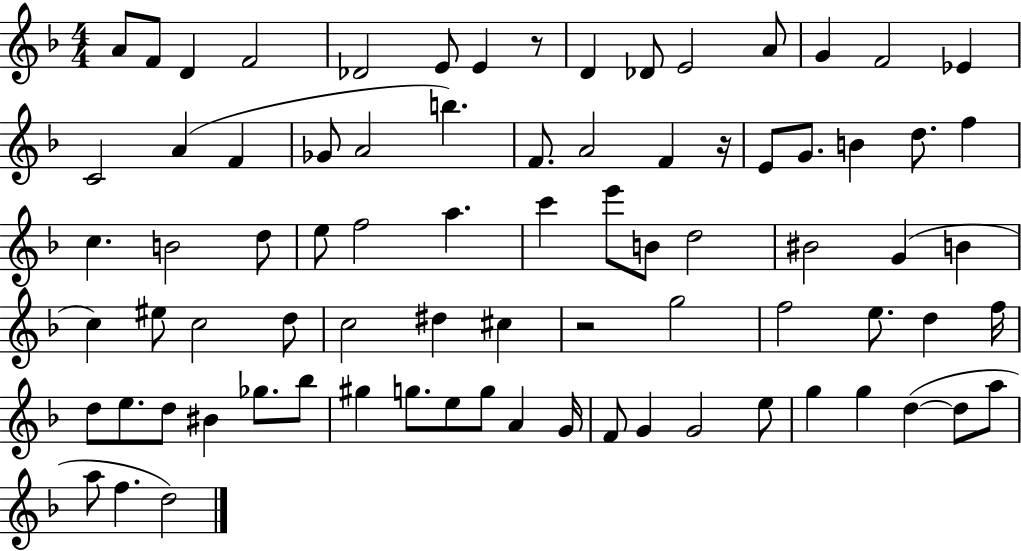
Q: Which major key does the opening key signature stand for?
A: F major